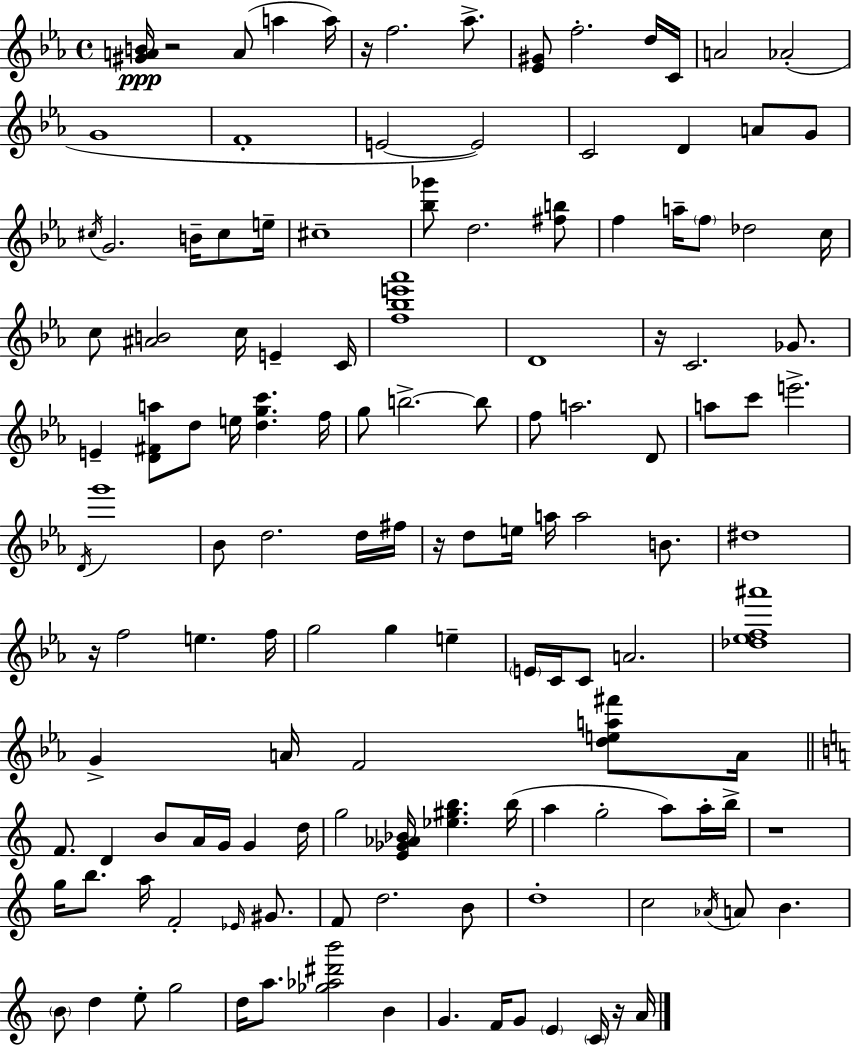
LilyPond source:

{
  \clef treble
  \time 4/4
  \defaultTimeSignature
  \key ees \major
  <gis' a' b'>16\ppp r2 a'8( a''4 a''16) | r16 f''2. aes''8.-> | <ees' gis'>8 f''2.-. d''16 c'16 | a'2 aes'2-.( | \break g'1 | f'1-. | e'2~ e'2) | c'2 d'4 a'8 g'8 | \break \acciaccatura { cis''16 } g'2. b'16-- cis''8 e''16-- | cis''1-- | <bes'' ges'''>8 d''2. <fis'' b''>8 | f''4 a''16-- \parenthesize f''8 des''2 c''16 | \break c''8 <ais' b'>2 c''16 e'4-- c'16 | <f'' bes'' e''' aes'''>1 | d'1 | r16 c'2. ges'8. | \break e'4-- <d' fis' a''>8 d''8 e''16 <d'' g'' c'''>4. f''16 | g''8 b''2.->~ b''8 | f''8 a''2. d'8 | a''8 c'''8 e'''2.-> | \break \acciaccatura { d'16 } g'''1 | bes'8 d''2. d''16 fis''16 | r16 d''8 e''16 a''16 a''2 b'8. | dis''1 | \break r16 f''2 e''4. f''16 | g''2 g''4 e''4-- | \parenthesize e'16 c'16 c'8 a'2. | <des'' ees'' f'' ais'''>1 | \break g'4-> a'16 f'2 <d'' e'' a'' fis'''>8 a'16 | \bar "||" \break \key c \major f'8. d'4 b'8 a'16 g'16 g'4 d''16 | g''2 <e' ges' aes' bes'>16 <ees'' gis'' b''>4. b''16( | a''4 g''2-. a''8) a''16-. b''16-> | r1 | \break g''16 b''8. a''16 f'2-. \grace { ees'16 } gis'8. | f'8 d''2. b'8 | d''1-. | c''2 \acciaccatura { aes'16 } a'8 b'4. | \break \parenthesize b'8 d''4 e''8-. g''2 | d''16 a''8. <ges'' aes'' dis''' b'''>2 b'4 | g'4. f'16 g'8 \parenthesize e'4 \parenthesize c'16 r16 a'16 | \bar "|."
}